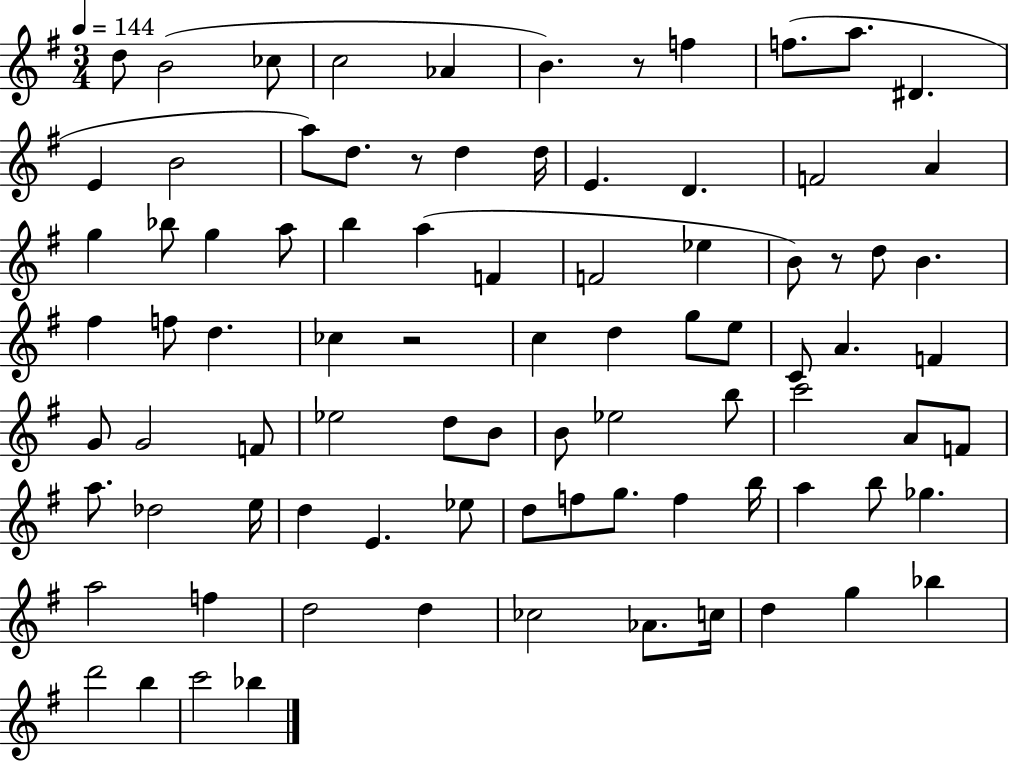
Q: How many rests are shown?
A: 4